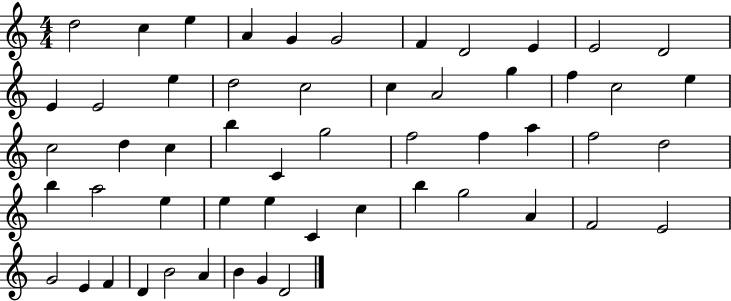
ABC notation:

X:1
T:
M:4/4
L:1/8
K:C
d4 c2 e2 | A2 G2 G4 | F2 D4 E2 | E4 D4 |
E2 E4 e2 | d4 c4 | c2 A4 g2 | f2 c4 e2 |
c4 d2 c2 | b2 C2 g4 | f4 f2 a2 | f4 d4 |
b2 a4 e2 | e2 e2 C2 c2 | b2 g4 A2 | F4 E4 |
G4 E2 F2 | D2 B4 A2 | B2 G2 D4 |]